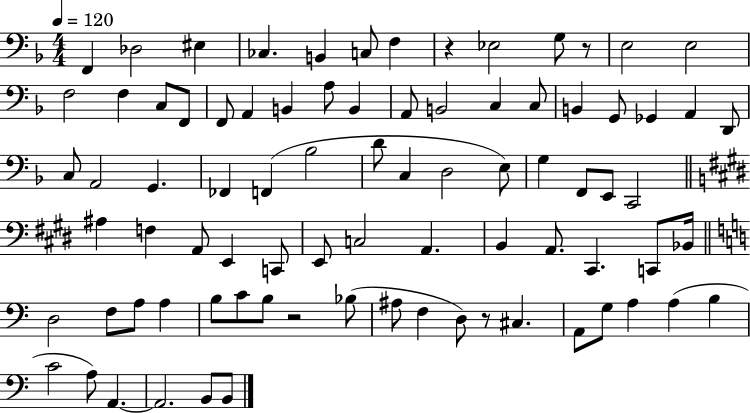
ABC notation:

X:1
T:
M:4/4
L:1/8
Q:1/4=120
K:F clef=bass
F,,2 _D,4 ^E,2 | _C,3 =B,,2 =C, F,2 | z2 _E,4 G, z | E,4 E,4 |
F,4 F,2 C, F,, | F,, A,,2 =B,,2 A, =B,,2 | A,, =B,,4 C,2 C, | =B,,2 G,, _G,,2 A,,2 D,, |
C, A,,4 G,,3 | _F,,2 (=F,,2 B,4 | D C,2 D,4 E,) | G,2 F,, E,, C,,4 ||
K:E clef=bass
^A,2 =F,2 =A,, E,,2 =C,, | E,, =C,4 A,,3 | B,,2 A,,3/2 C,,3 =C,, _B,,/2 ||
K:C clef=bass
D,4 F, A, A,2 | B, C B, z4 (_B, | ^A, F,2 D,) z ^C,3 | A,, G, A,2 (A,2 B,2 |
C4 A,) A,,3- | A,,6 B,, B,, |]